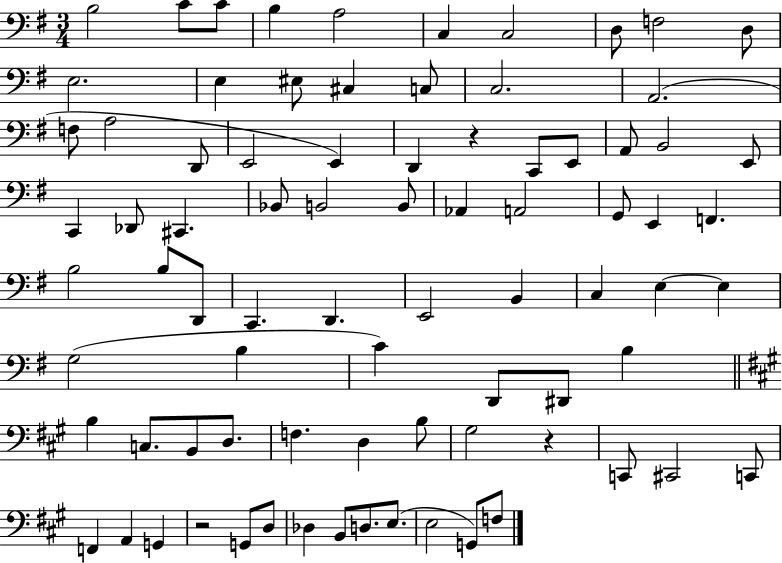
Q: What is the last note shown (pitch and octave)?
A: F3